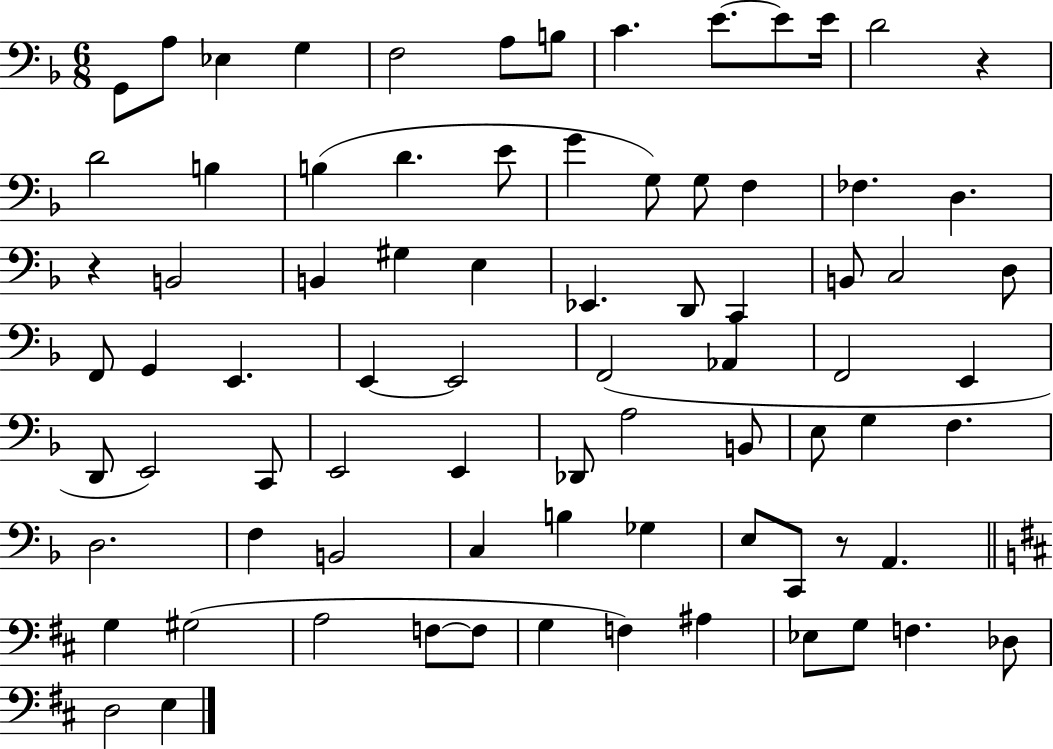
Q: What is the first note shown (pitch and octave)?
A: G2